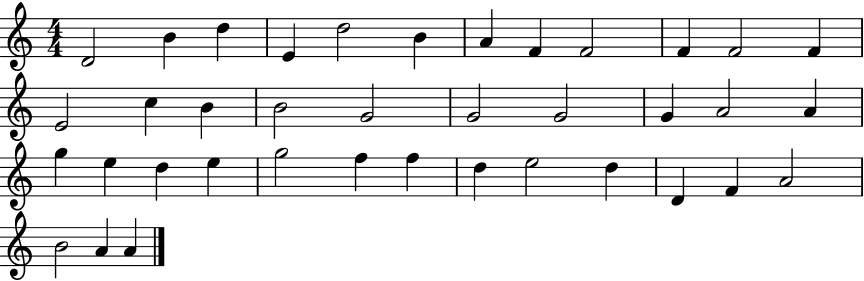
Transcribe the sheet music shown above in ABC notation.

X:1
T:
M:4/4
L:1/8
K:C
D4 B2 d2 | E2 d4 B2 | A2 F2 F4 | F2 F4 F2 |
E4 c2 B2 | B4 G4 | G4 G4 | G2 A4 A2 |
g2 e2 d2 e2 | g4 f2 f2 | d2 e4 d2 | D2 F2 A4 |
B4 A2 A2 |]